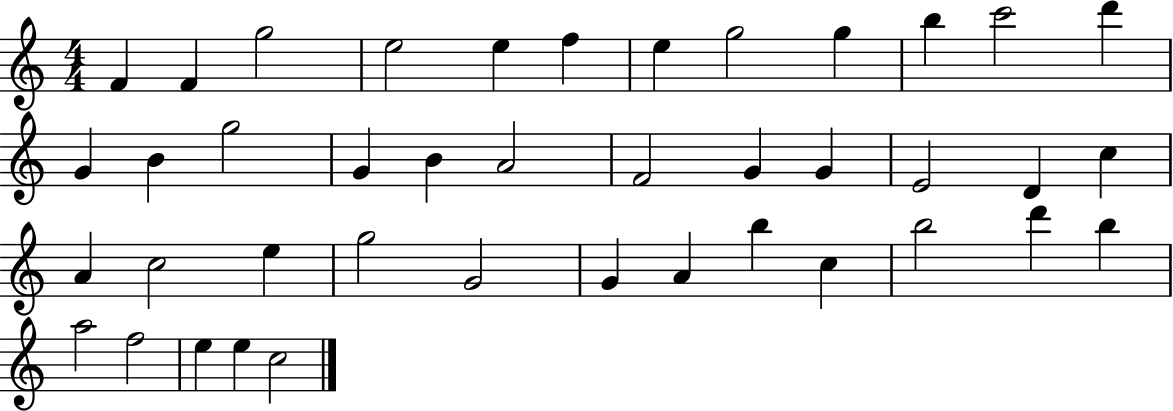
X:1
T:
M:4/4
L:1/8
K:C
F2 F2 g4 | e4 e2 f2 | e2 g4 g2 | b2 c'4 d'2 |
G2 B2 g4 | G2 B2 A4 | F4 G2 G2 | E4 D2 c2 |
A2 c4 e2 | g4 G4 | G2 A2 b2 c2 | b4 d'2 b2 |
a4 f4 | e2 e2 c4 |]